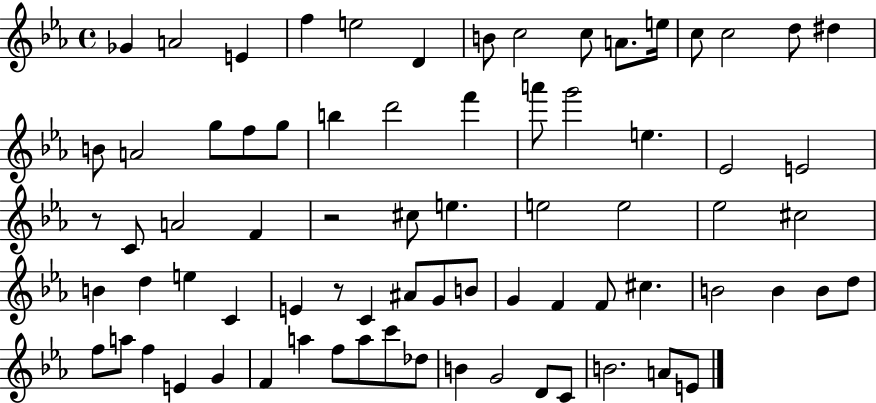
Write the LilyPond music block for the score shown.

{
  \clef treble
  \time 4/4
  \defaultTimeSignature
  \key ees \major
  ges'4 a'2 e'4 | f''4 e''2 d'4 | b'8 c''2 c''8 a'8. e''16 | c''8 c''2 d''8 dis''4 | \break b'8 a'2 g''8 f''8 g''8 | b''4 d'''2 f'''4 | a'''8 g'''2 e''4. | ees'2 e'2 | \break r8 c'8 a'2 f'4 | r2 cis''8 e''4. | e''2 e''2 | ees''2 cis''2 | \break b'4 d''4 e''4 c'4 | e'4 r8 c'4 ais'8 g'8 b'8 | g'4 f'4 f'8 cis''4. | b'2 b'4 b'8 d''8 | \break f''8 a''8 f''4 e'4 g'4 | f'4 a''4 f''8 a''8 c'''8 des''8 | b'4 g'2 d'8 c'8 | b'2. a'8 e'8 | \break \bar "|."
}